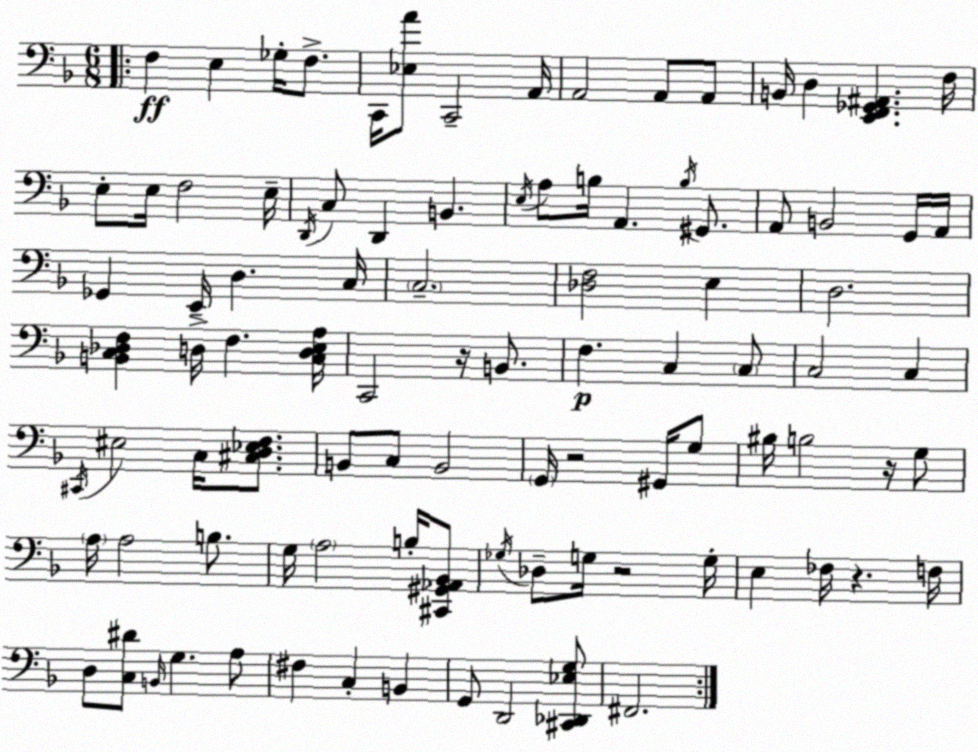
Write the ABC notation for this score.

X:1
T:
M:6/8
L:1/8
K:F clef=bass
|: !ff!F,2 E,2 ._G,/2 !accent!F,3/2 | C,,/2 [_E,A] !tenuto!C,,4 A,,/2 | A,,4 A,, A,, | =B,,/2 D,2 [E,,F,,_G,,^A,,]3 F,/2 |
.E, E,/2 F,4 !tenuto!E,/2 | {/D,,/2} C, D,,2 =B,,3 | {/E,/2} A, =B,/2 A,,3 {/=B,/2} ^G,,3/2 | A,, =B,,4 G,,/2 A,,/2 |
_G,,2 !tenuto!E,,/2 D,3 C,/2 | !tenuto!C,6 | [_D,F,]4 E,2 | D,6 |
[=B,,C,_D,F,]2 !accent!=D,/2 F,3 [C,=D,E,A,]/2 | C,,4 z/2 =B,,3/2 | !p!F,3 C,2 C, | C,4 C,2 |
{/^C,,/2} ^E,4 =C,/2 [^C,D,_E,F,]3/2 | =B,, C, =B,,4 | G,,/2 z4 ^G,,/2 =G, | ^B,/2 =B,4 z/2 G, |
A,/2 A,4 =B,3/2 | G,/2 A,4 .=B,/2 [^C,,^G,,_A,,_B,,] | {/_G,/2} !tenuto!_D, =G,/2 z4 .=G,/2 | E,2 _F,/2 z3 =F,/2 |
D, [C,^D] {=B,,/2} G,3 A, | ^F,2 .C,2 =B,,2 | G,, D,,4 [^C,,_D,,_E,G,] | ^F,,6 :|